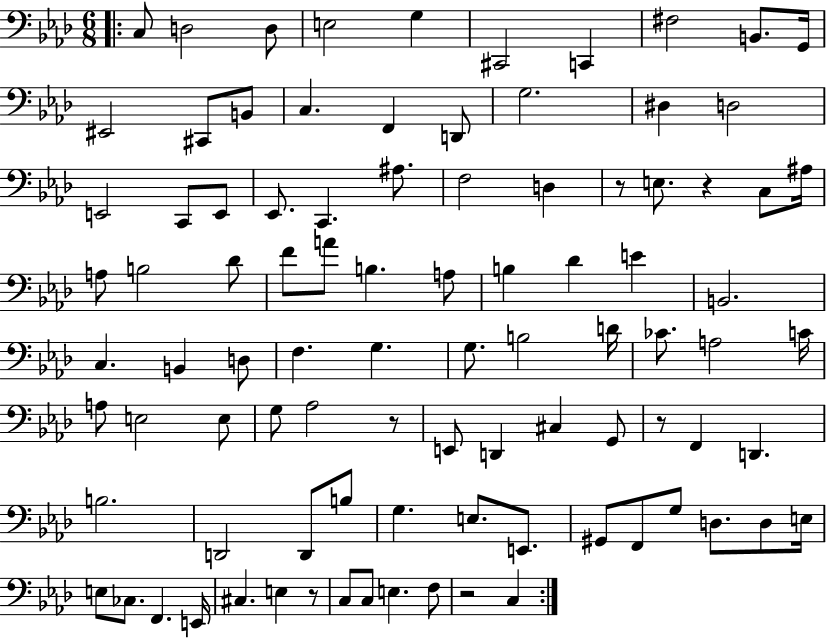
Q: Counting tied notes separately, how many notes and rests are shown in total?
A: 93